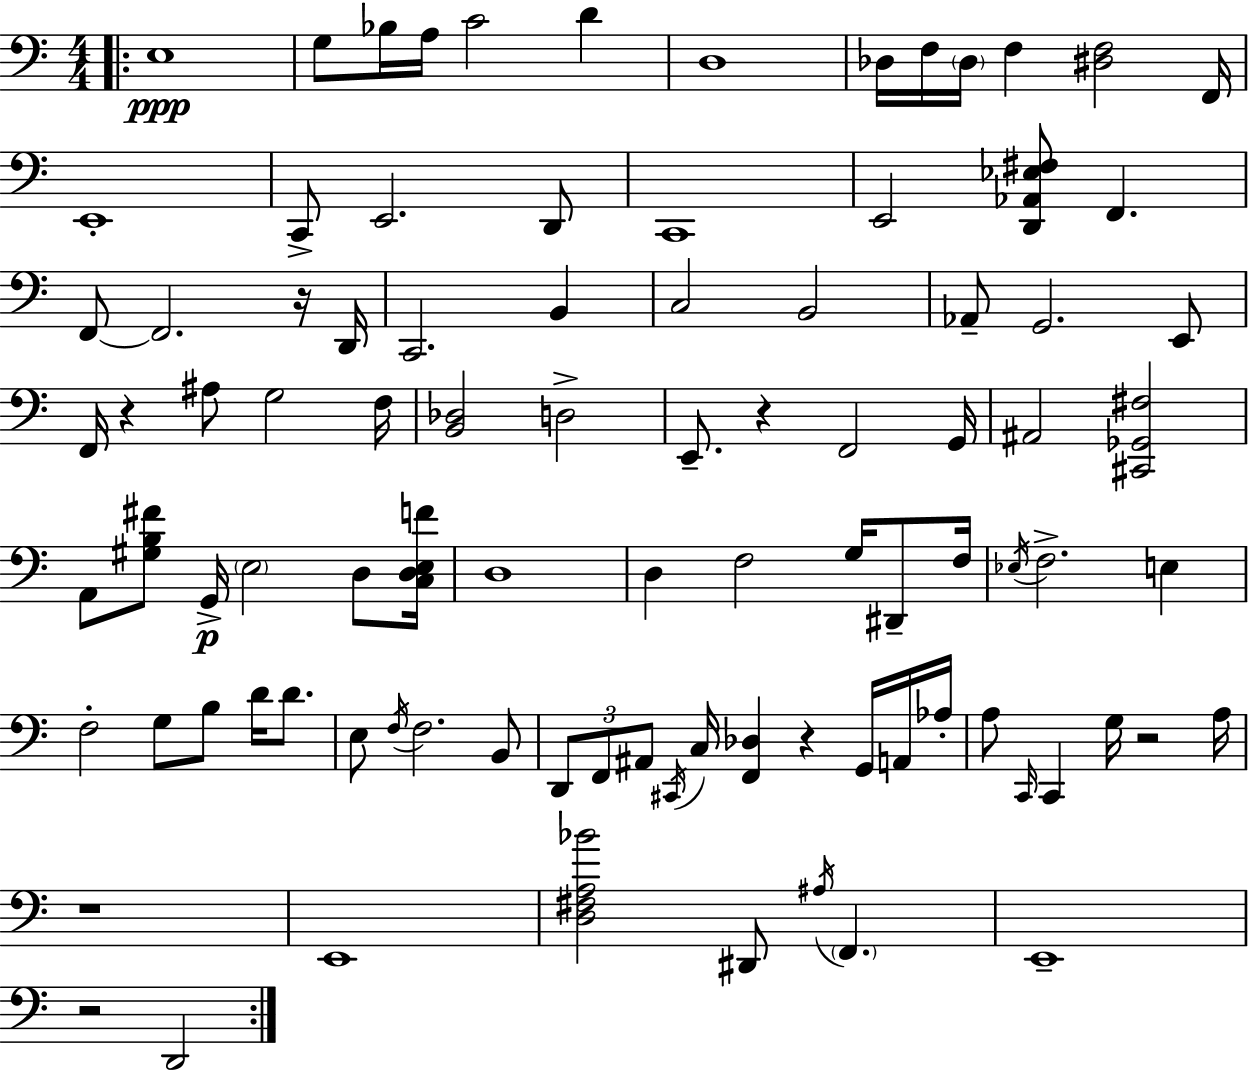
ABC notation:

X:1
T:
M:4/4
L:1/8
K:Am clef=bass
|: !ppp!E,8 | G, _B,/2 A,/2 C4 D2 | D,8 | _D,/2 F,/2 _D,/2 F,2 [^D,F,]4 F,,/2 |
.E,,8 | !accent!C,, E,,6 D,, | C,,8 | E,,4 [D,,_A,,_E,^F,] =F,,3 |
F,,- F,,6 z/2 D,,/2 | C,,6 B,,2 | C,4 B,,4 | !tenuto!_A,, G,,6 E,, |
F,,/2 z2 ^A, G,4 F,/2 | [B,,_D,]4 !accent!=D,4 | !tenuto!E,,3/2 z2 F,,4 G,,/2 | ^A,,4 [^C,,_G,,^F,]4 |
A,, [^G,B,^F] !p!!accent!=G,,/2 E,4 D, [C,D,E,=F]/2 | D,8 | D,2 F,4 G,/2 !tenuto!^D,, F,/2 | {/_E,/2} !accent!F,6 =E,2 |
.F,4 G, B, D/2 D3/2 | E, {/F,/2} F,6 B,, | (3D,, F,, ^A,, {/^C,,/2} =C,/2 [F,,_D,]2 z2 G,,/2 =A,,/2 ._A,/2 | A, {C,,/2} C,,2 G,/2 z4 A,/2 |
z8 | E,,8 | [D,^F,A,_B]4 ^D,, {/^A,/2} =F,,3 | !tenuto!E,,8 |
z4 D,,4 :|